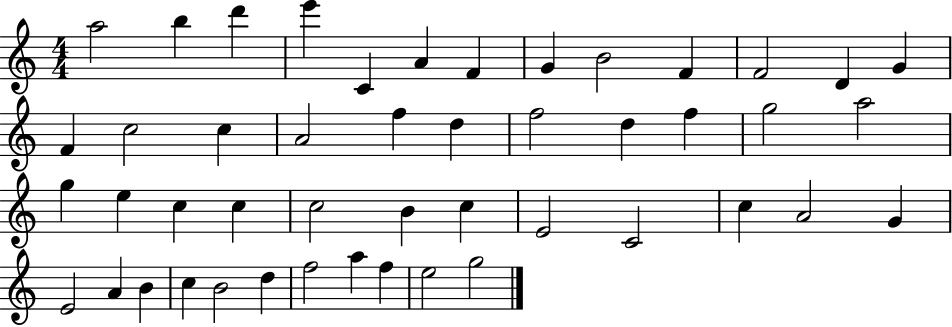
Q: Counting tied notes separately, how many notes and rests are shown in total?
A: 47